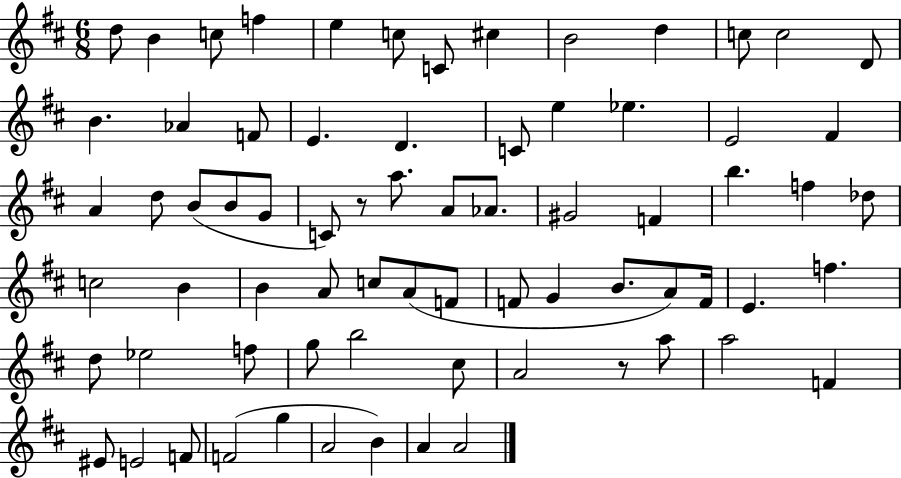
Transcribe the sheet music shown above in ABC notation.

X:1
T:
M:6/8
L:1/8
K:D
d B2 =c =f2 | e2 =c =C ^c2 | B4 d2 | =c =c4 D |
B3 _A2 =F | E3 D3 | =C e2 _e3 | E4 F2 |
A2 d (B B G | =C) z a3/2 A _A3/2 | ^G4 =F2 | b3 =f2 _d |
=c4 B2 | B2 A =c (A =F | =F G2 B3/2 A) =F/2 | E3 =f3 |
d _e4 =f | g b4 c | A4 z a | a4 =F2 |
^E =E4 =F | (=F4 g2 | A4 B2) | A2 A4 |]